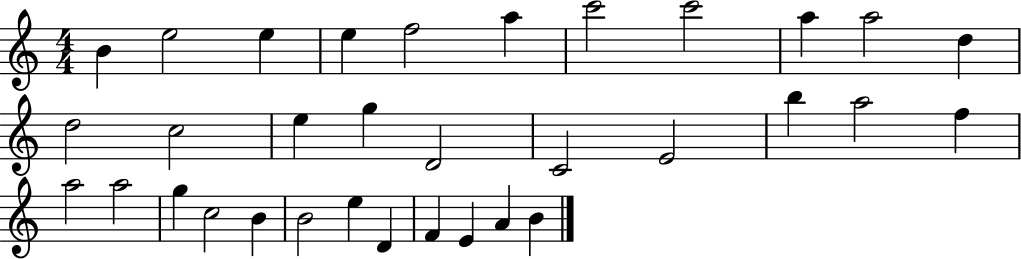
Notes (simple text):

B4/q E5/h E5/q E5/q F5/h A5/q C6/h C6/h A5/q A5/h D5/q D5/h C5/h E5/q G5/q D4/h C4/h E4/h B5/q A5/h F5/q A5/h A5/h G5/q C5/h B4/q B4/h E5/q D4/q F4/q E4/q A4/q B4/q